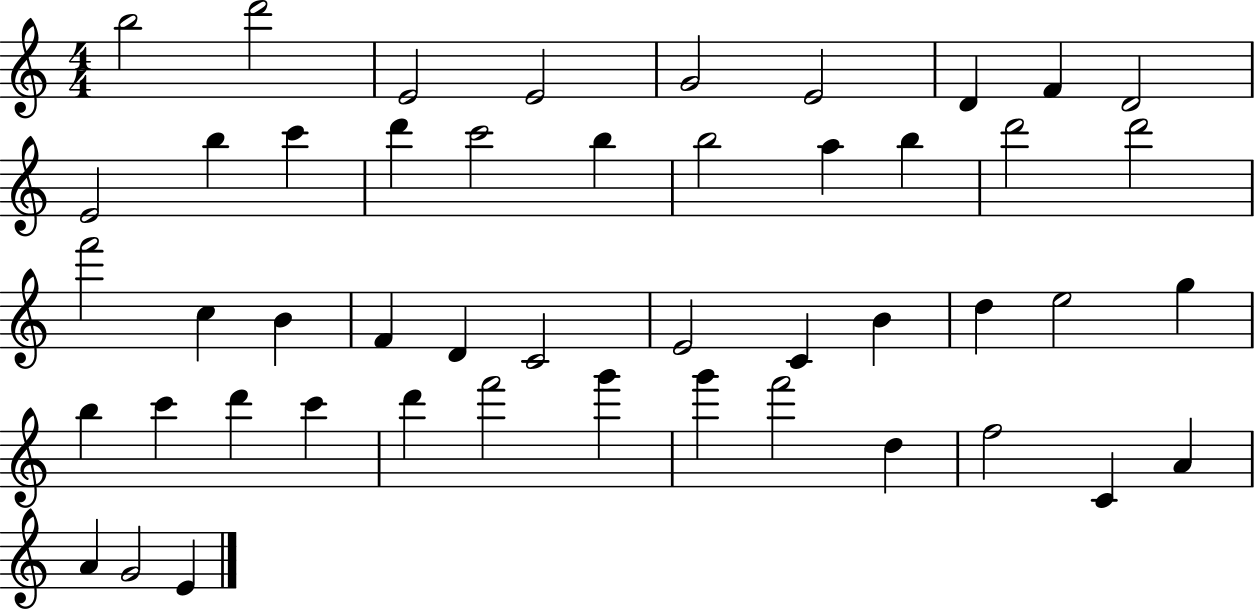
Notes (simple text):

B5/h D6/h E4/h E4/h G4/h E4/h D4/q F4/q D4/h E4/h B5/q C6/q D6/q C6/h B5/q B5/h A5/q B5/q D6/h D6/h F6/h C5/q B4/q F4/q D4/q C4/h E4/h C4/q B4/q D5/q E5/h G5/q B5/q C6/q D6/q C6/q D6/q F6/h G6/q G6/q F6/h D5/q F5/h C4/q A4/q A4/q G4/h E4/q